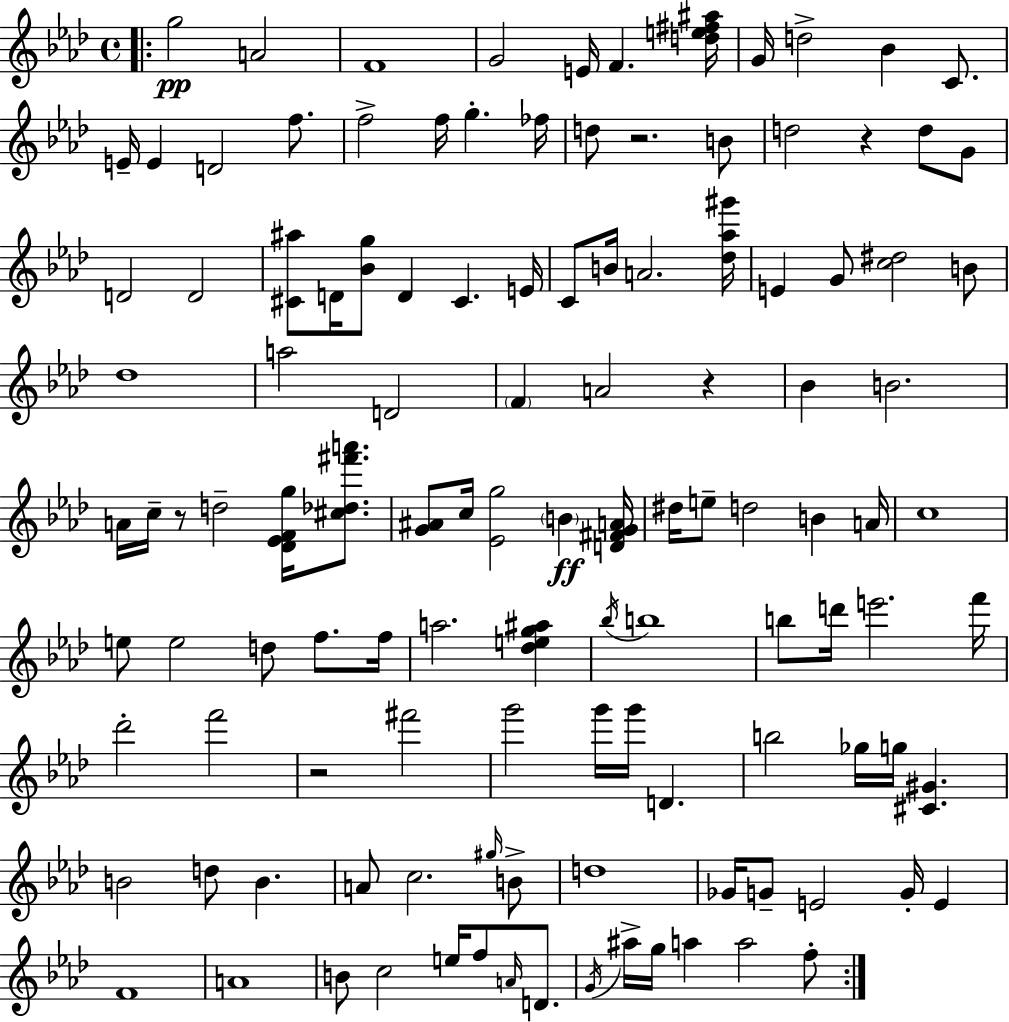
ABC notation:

X:1
T:
M:C
L:1/8
K:Ab
|: !pp!g4 =A4 | F8 | G4 =E/2 F3 [=d=e^f^a]/2 | G/2 !accent!=d4 B2 C3/2 |
!tenuto!=E/2 =E2 =D4 f3/2 | !accent!f4 f/2 .g3 _f/2 | =d z6 =B | =d4 z2 =d G |
=D4 =D4 | [^C^a] =D/2 [Bg] =D2 ^C3 =E/2 | C =B/2 =A6 [d_a^g']/2 | =E2 G [c^d]4 =B |
d8 | =a4 =D4 | F2 =A4 z2 | B2 =B6 |
=A/2 !tenuto!c/2 z !tenuto!=d4 [_DEFg]/2 [^c_d^f'=a']3/2 | [G^A] c/2 [Eg]4 !ff!=B2 [=D^FG=A]/2 | ^d/2 !tenuto!=e =d4 =B2 =A/2 | c8 |
=e =e4 =d f3/2 f/2 | =a6 [d=eg^a]2 | {/b/2} =b8 | =b =d'/2 =e'6 f'/2 |
.d'4 f'4 | z4 ^f'4 | g'4 g'/2 g'/2 =D3 | =b4 _g/2 =g/2 [^C^G]3 |
=B4 =d =B3 | =A c6 {^g/2} !accent!=B | =d8 | _G/2 !tenuto!=G =E4 .=G/2 =E2 |
F8 | =A8 | =B c4 =e/2 f {=A/2} =D3/2 | {/G/2} !accent!^a/2 g/2 =a2 =a4 .f :|